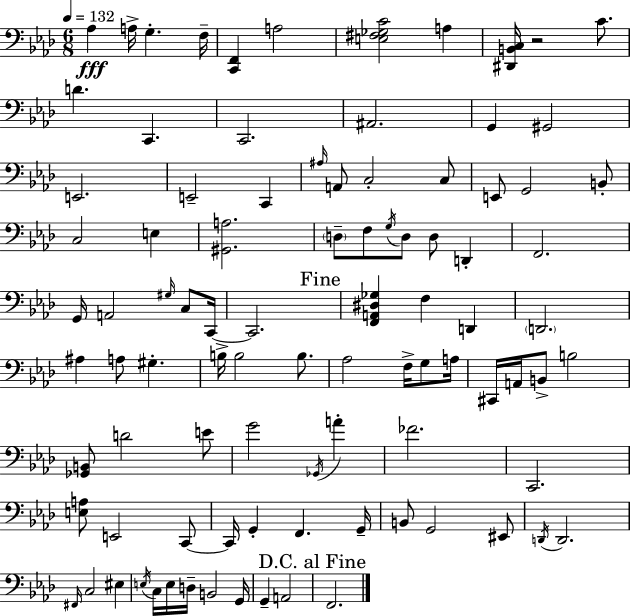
Ab3/q A3/s G3/q. F3/s [C2,F2]/q A3/h [E3,F#3,Gb3,C4]/h A3/q [D#2,B2,C3]/s R/h C4/e. D4/q. C2/q. C2/h. A#2/h. G2/q G#2/h E2/h. E2/h C2/q {A#3/s} A2/e C3/h C3/e E2/e G2/h B2/e C3/h E3/q [G#2,A3]/h. D3/e F3/e {G3/s} D3/e D3/e D2/q F2/h. G2/s A2/h {G#3/s} C3/e C2/s C2/h. [F2,A2,D#3,Gb3]/q F3/q D2/q D2/h. A#3/q A3/e G#3/q. B3/s B3/h B3/e. Ab3/h F3/s G3/e A3/s C#2/s A2/s B2/e B3/h [Gb2,B2]/e D4/h E4/e G4/h {Gb2/s} A4/q Fb4/h. C2/h. [E3,A3]/e E2/h C2/e C2/s G2/q F2/q. G2/s B2/e G2/h E#2/e {D2/s} D2/h. {F#2/s} C3/h E#3/q {E3/s} C3/s E3/s D3/s B2/h G2/s G2/q A2/h F2/h.